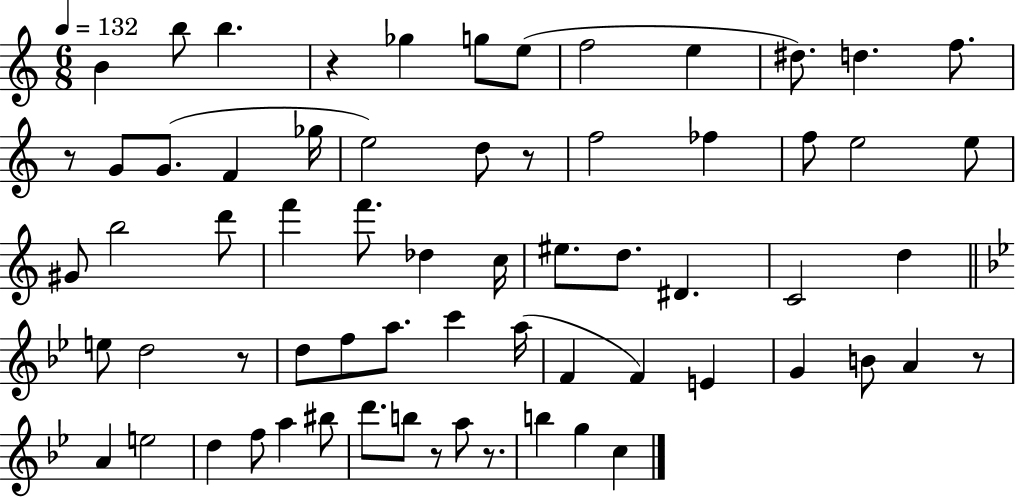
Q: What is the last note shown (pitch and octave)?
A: C5